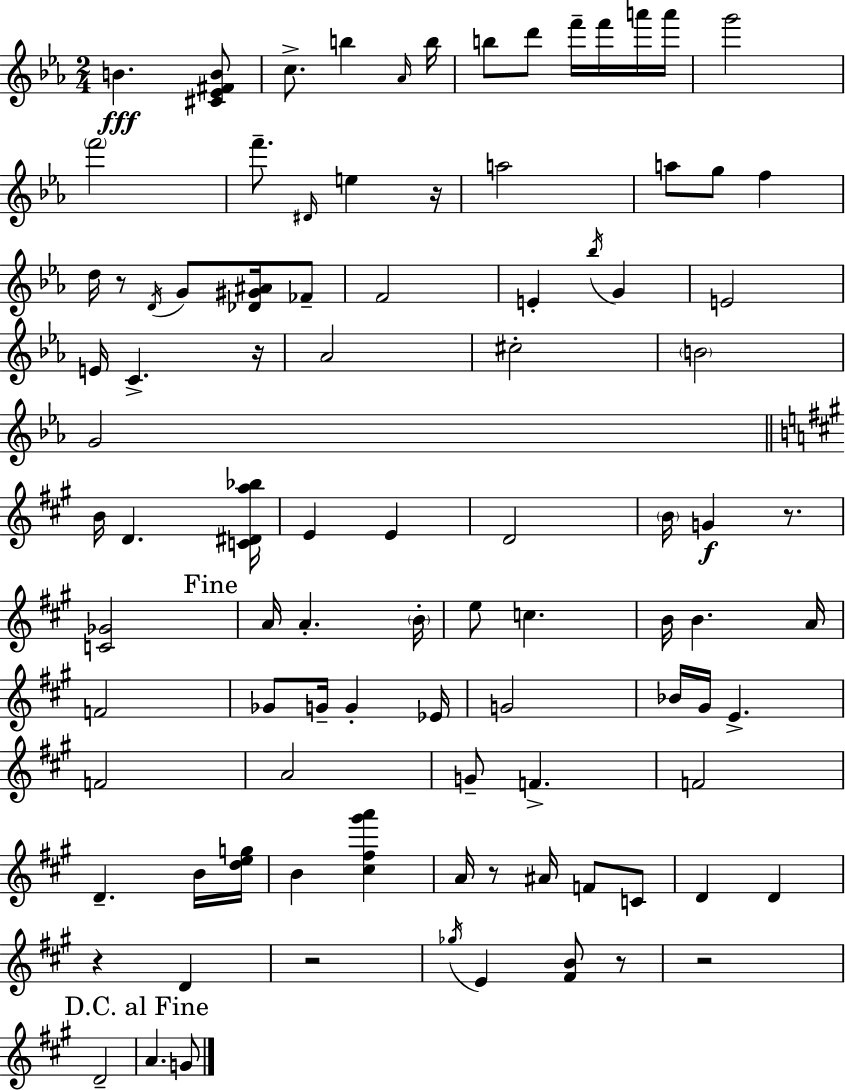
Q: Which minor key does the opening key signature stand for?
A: C minor